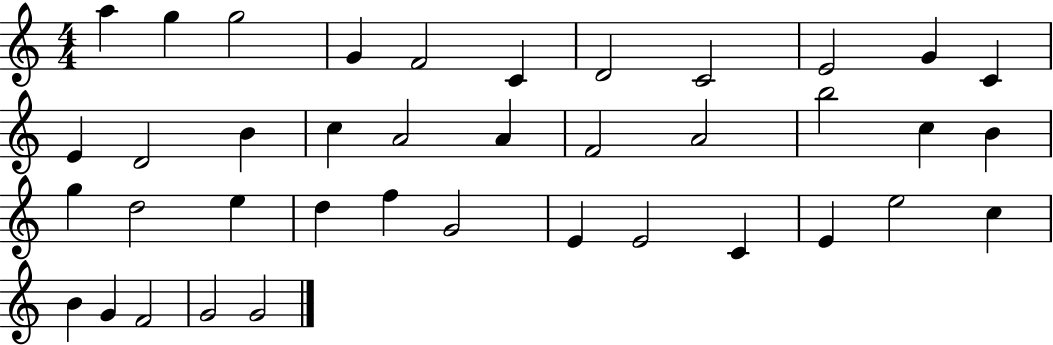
{
  \clef treble
  \numericTimeSignature
  \time 4/4
  \key c \major
  a''4 g''4 g''2 | g'4 f'2 c'4 | d'2 c'2 | e'2 g'4 c'4 | \break e'4 d'2 b'4 | c''4 a'2 a'4 | f'2 a'2 | b''2 c''4 b'4 | \break g''4 d''2 e''4 | d''4 f''4 g'2 | e'4 e'2 c'4 | e'4 e''2 c''4 | \break b'4 g'4 f'2 | g'2 g'2 | \bar "|."
}